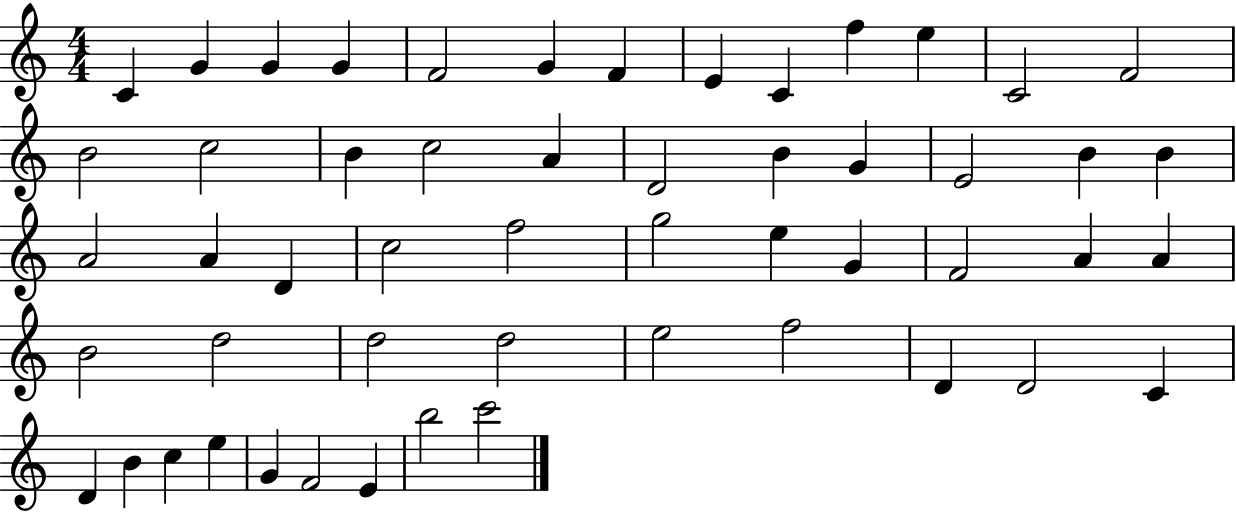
{
  \clef treble
  \numericTimeSignature
  \time 4/4
  \key c \major
  c'4 g'4 g'4 g'4 | f'2 g'4 f'4 | e'4 c'4 f''4 e''4 | c'2 f'2 | \break b'2 c''2 | b'4 c''2 a'4 | d'2 b'4 g'4 | e'2 b'4 b'4 | \break a'2 a'4 d'4 | c''2 f''2 | g''2 e''4 g'4 | f'2 a'4 a'4 | \break b'2 d''2 | d''2 d''2 | e''2 f''2 | d'4 d'2 c'4 | \break d'4 b'4 c''4 e''4 | g'4 f'2 e'4 | b''2 c'''2 | \bar "|."
}